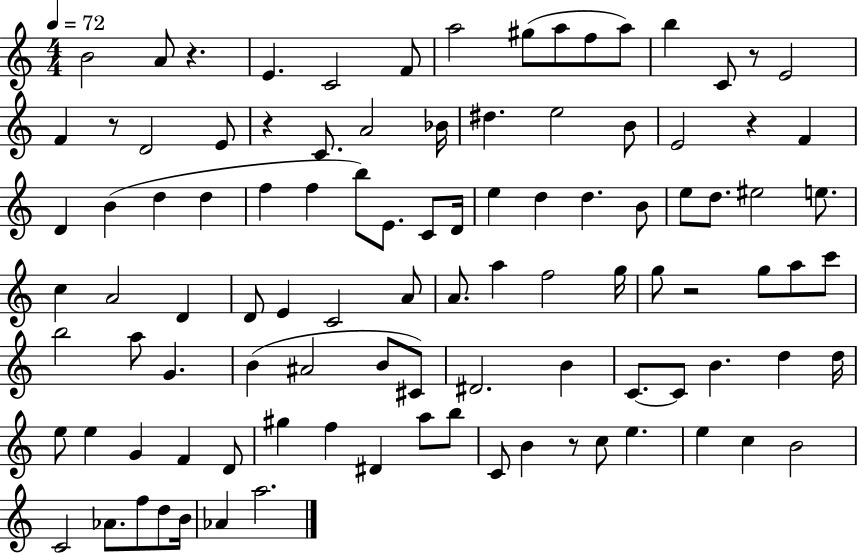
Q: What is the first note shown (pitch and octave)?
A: B4